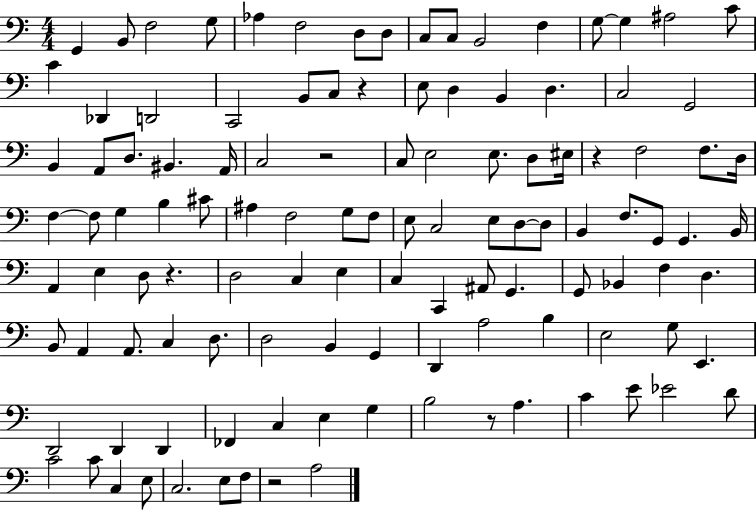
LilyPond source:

{
  \clef bass
  \numericTimeSignature
  \time 4/4
  \key c \major
  g,4 b,8 f2 g8 | aes4 f2 d8 d8 | c8 c8 b,2 f4 | g8~ g4 ais2 c'8 | \break c'4 des,4 d,2 | c,2 b,8 c8 r4 | e8 d4 b,4 d4. | c2 g,2 | \break b,4 a,8 d8. bis,4. a,16 | c2 r2 | c8 e2 e8. d8 eis16 | r4 f2 f8. d16 | \break f4~ f8 g4 b4 cis'8 | ais4 f2 g8 f8 | e8 c2 e8 d8~ d8 | b,4 f8. g,8 g,4. b,16 | \break a,4 e4 d8 r4. | d2 c4 e4 | c4 c,4 ais,8 g,4. | g,8 bes,4 f4 d4. | \break b,8 a,4 a,8. c4 d8. | d2 b,4 g,4 | d,4 a2 b4 | e2 g8 e,4. | \break d,2 d,4 d,4 | fes,4 c4 e4 g4 | b2 r8 a4. | c'4 e'8 ees'2 d'8 | \break c'2 c'8 c4 e8 | c2. e8 f8 | r2 a2 | \bar "|."
}